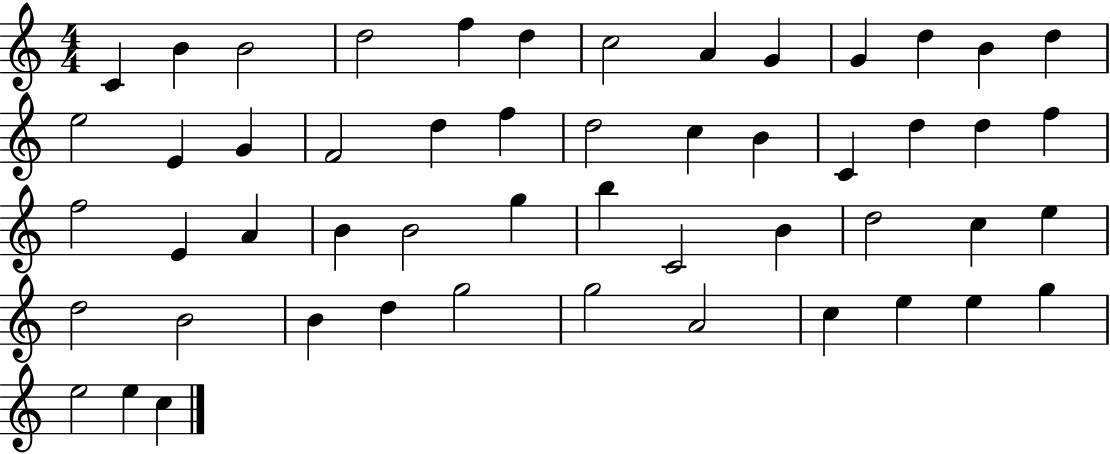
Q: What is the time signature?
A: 4/4